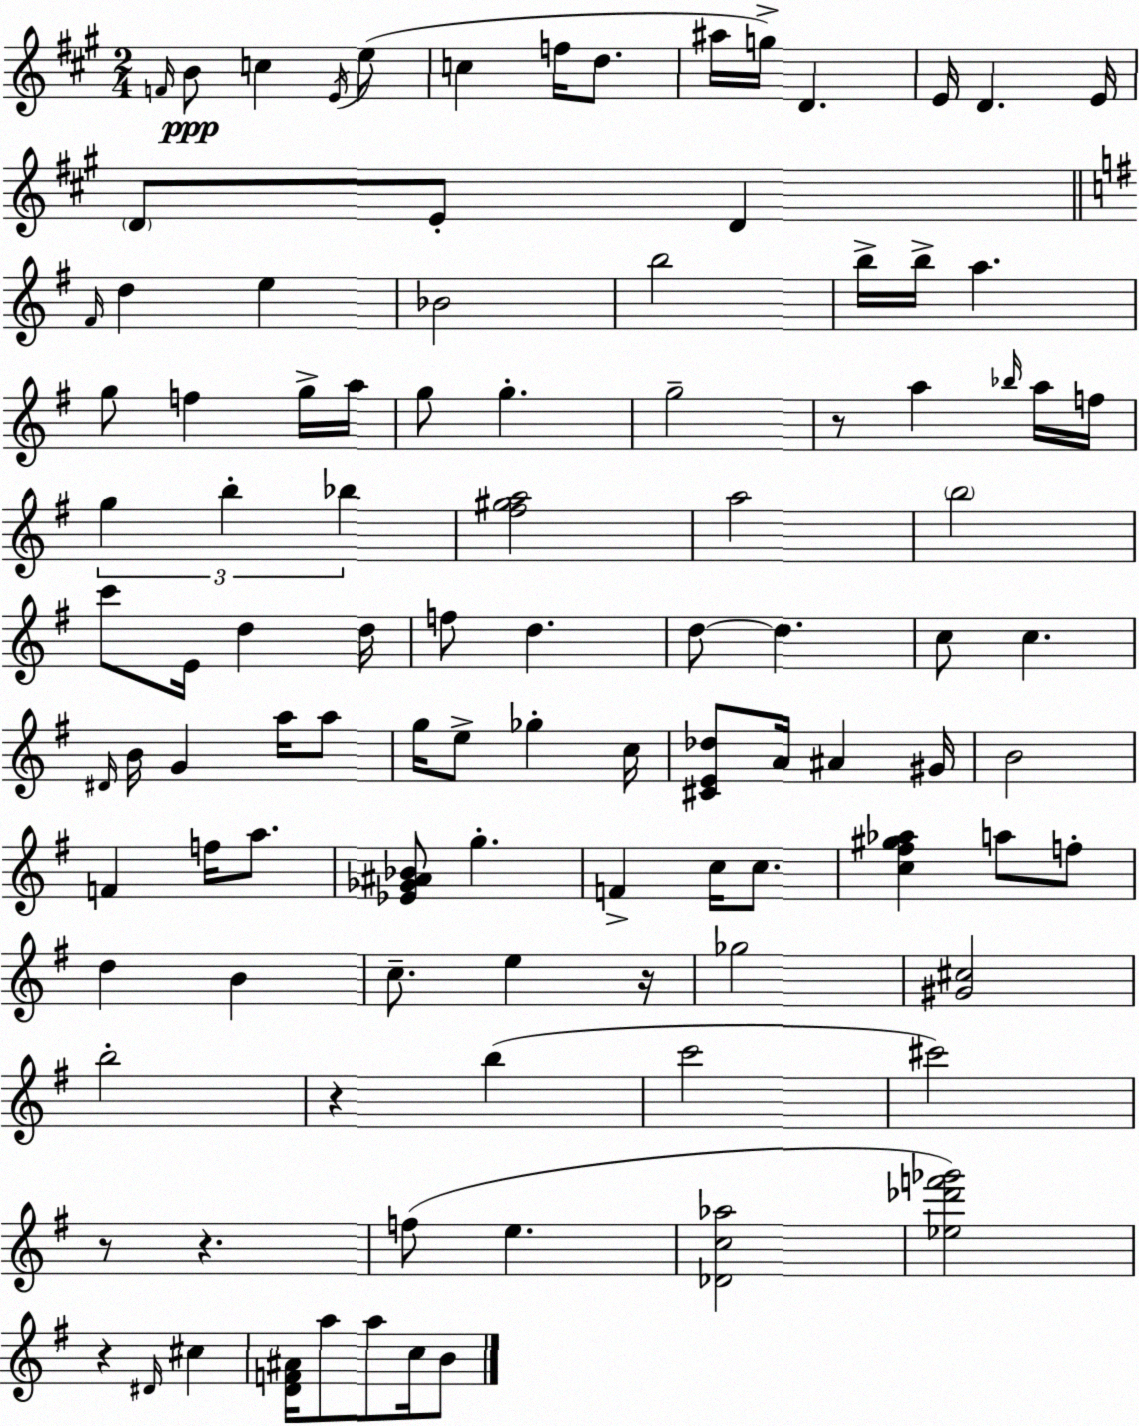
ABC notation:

X:1
T:
M:2/4
L:1/8
K:A
{=F/2} !ppp!B =c2 {/E/2} (e | =c2 =f/2 d3/2 | ^a/2 !accent!=g/2) D3 | E/2 D3 E/2 |
D .E D2 ||
K:G
{F/2} d2 e2 | _B4 | b4 | !accent!b/2 !accent!b/2 a3 |
g =f2 !accent!g/2 a/2 | g .g3 | !tenuto!g4 | z a2 {_b/2} a/2 =f/2 |
(3g2 .b2 _b2 | [f^ga]4 | a4 | b4 |
c' E/2 d2 d/2 | =f d3 | d- d3 | c c3 |
{^D/2} B/2 G2 a/2 a | g/2 !accent!e ._g2 c/2 | [^CE_d] A/2 ^A2 ^G/2 | B4 |
=F2 =f/2 a3/2 | [_E_G^A_B] .=g3 | !accent!=F2 c/2 c3/2 | [cf^g_a]2 =a .=f |
d2 B2 | !tenuto!c3/2 e2 z/2 | _g4 | [^G^c]4 |
.b4 | z2 (b2 | c'4 | ^c'4) |
z z3 | (=f e3 | [_Dc_a]4 | [_e_d'=f'_g']4) |
z2 {^D/2} ^c2 | [D=F^A]/2 =a =a c/2 B |]